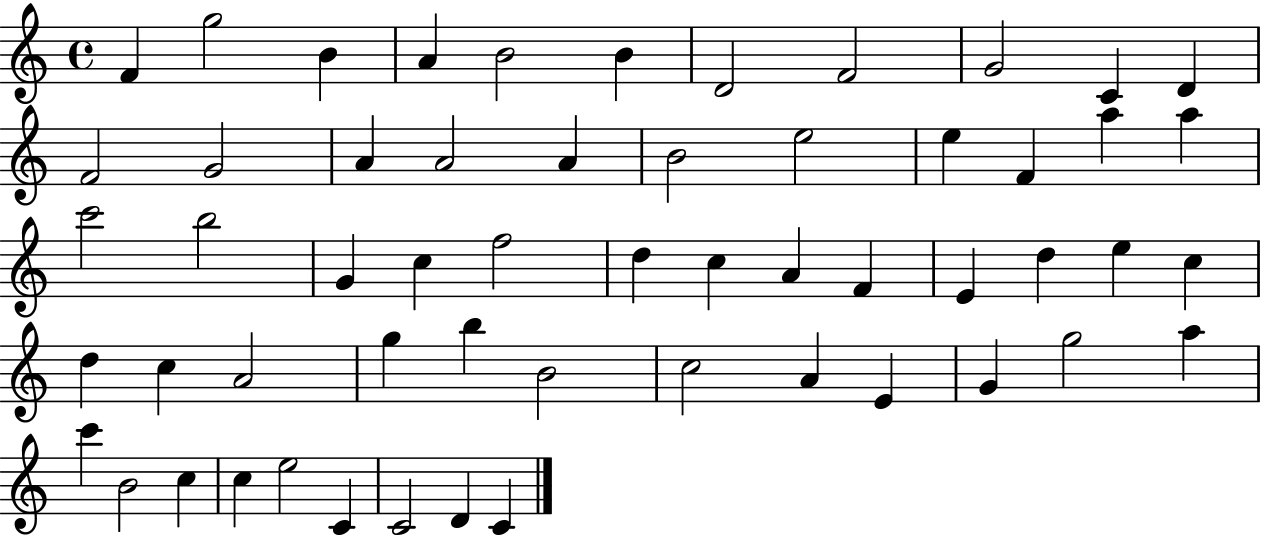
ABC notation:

X:1
T:
M:C
L:1/8
K:C
F2 g4 B2 | A2 B4 B2 | D4 F4 | G4 C2 D2 |
F4 G4 | A2 A4 A2 | B4 e4 | e2 F2 a2 a2 |
c'4 b4 | G2 c2 f4 | d2 c2 A2 F2 | E2 d2 e2 c2 |
d2 c2 A4 | g2 b2 B4 | c4 A2 E2 | G2 g4 a2 |
c'2 B4 c2 | c2 e4 C2 | C4 D2 C2 |]